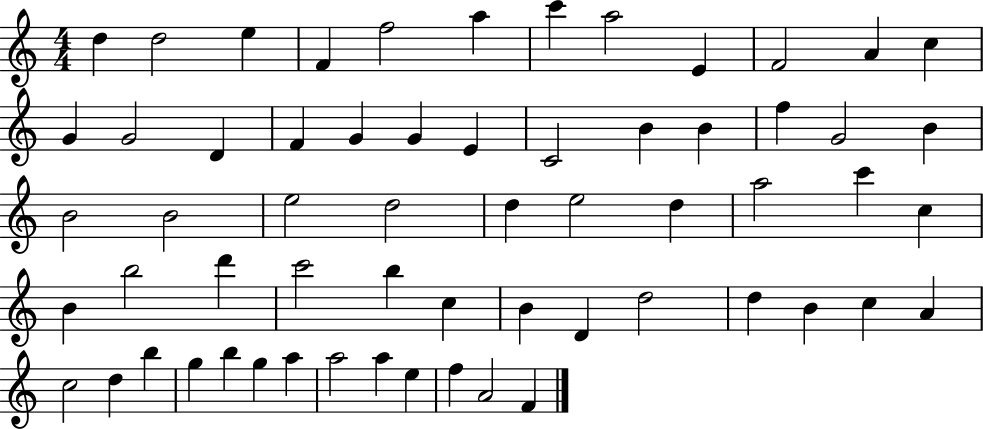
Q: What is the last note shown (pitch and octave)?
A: F4